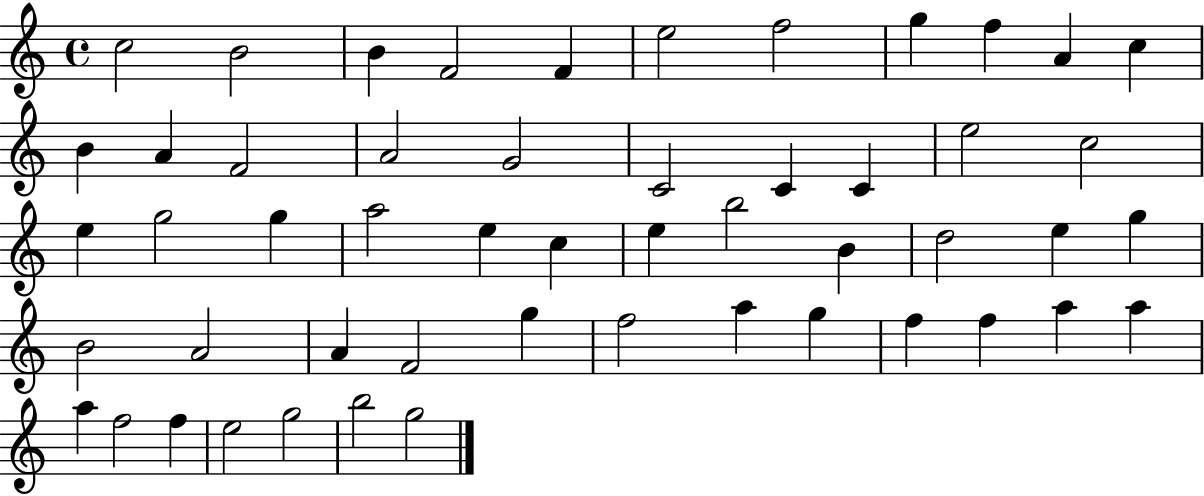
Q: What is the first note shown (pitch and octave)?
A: C5